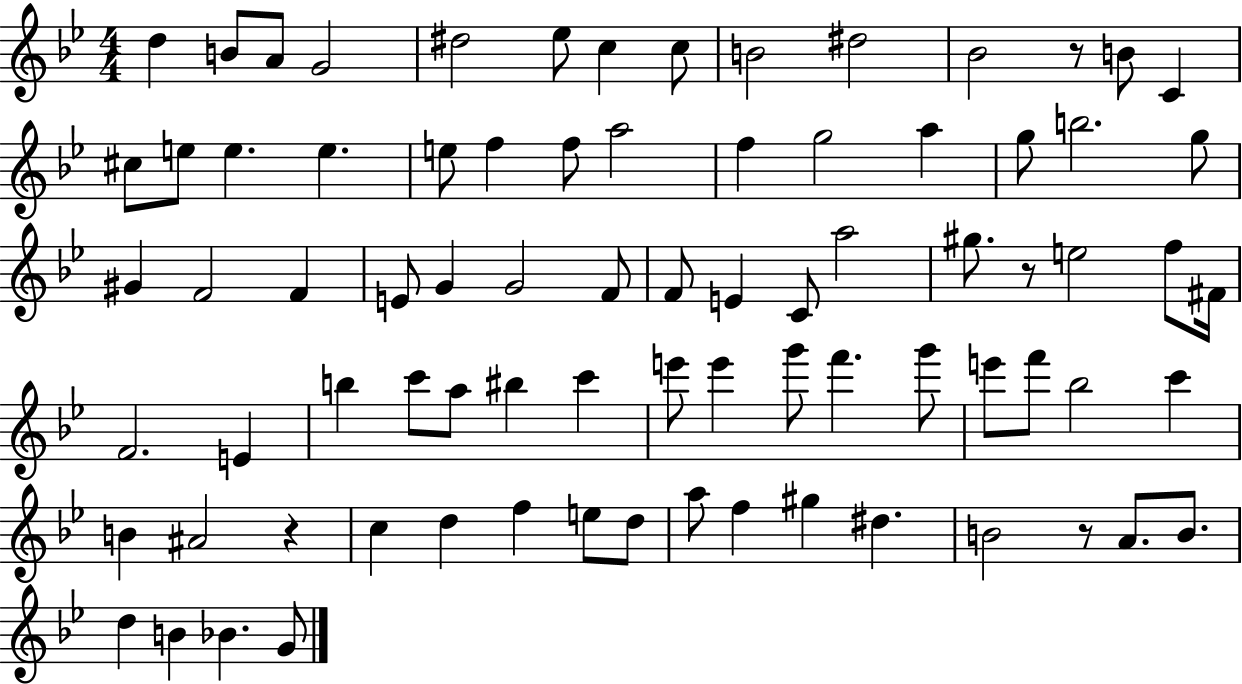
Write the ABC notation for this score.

X:1
T:
M:4/4
L:1/8
K:Bb
d2 =B A G4 | ^d4 e c2 c | =B4 ^d4 | B4 z =B C2 |
^c =e =e3 =e3 | =e f2 f a4 | f2 g4 a2 | g =b6 g |
^G2 F4 F2 | =E G2 G4 F | F =E2 C a4 | ^g3/2 z =e4 f ^F/2 |
F6 =E2 | =b2 c' a ^b2 c'2 | =e' =e'2 g' f'3 g' | =e' f' b4 c'2 |
=B2 ^A4 z2 | c2 d2 f2 =e d | a f2 ^g2 ^d3 | =B4 z A3/2 =B3/2 |
d2 =B2 _B3 G |]